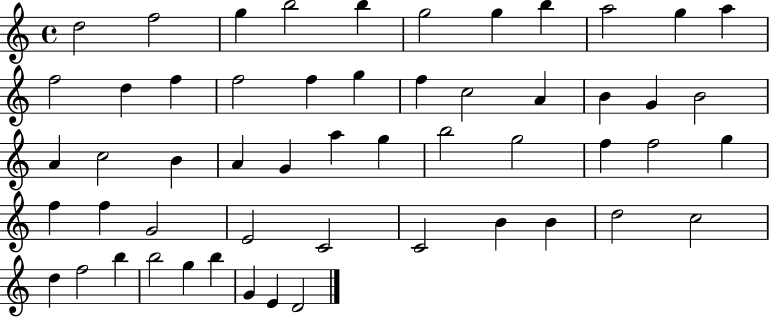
X:1
T:
M:C
L:1/8
K:C
d4 f4 | g2 b4 b2 | g4 g2 b2 | a4 g2 a2 |
f4 d2 f2 | f4 f2 g2 | f2 c4 A2 | B2 G2 B4 |
A2 c4 B2 | A2 G2 a2 g2 | b4 g4 | f2 f4 g2 |
f2 f2 G4 | E4 C4 | C4 B2 B2 | d4 c4 |
d2 f4 b2 | b4 g2 b2 | G2 E2 D4 |]